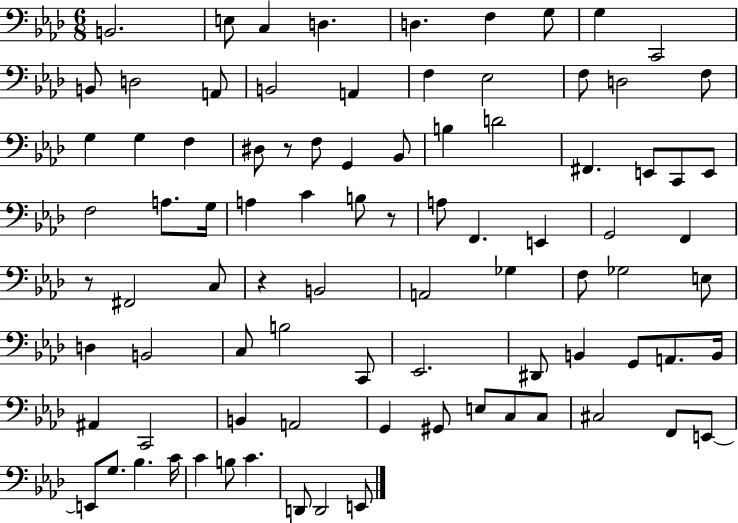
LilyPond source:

{
  \clef bass
  \numericTimeSignature
  \time 6/8
  \key aes \major
  b,2. | e8 c4 d4. | d4. f4 g8 | g4 c,2 | \break b,8 d2 a,8 | b,2 a,4 | f4 ees2 | f8 d2 f8 | \break g4 g4 f4 | dis8 r8 f8 g,4 bes,8 | b4 d'2 | fis,4. e,8 c,8 e,8 | \break f2 a8. g16 | a4 c'4 b8 r8 | a8 f,4. e,4 | g,2 f,4 | \break r8 fis,2 c8 | r4 b,2 | a,2 ges4 | f8 ges2 e8 | \break d4 b,2 | c8 b2 c,8 | ees,2. | dis,8 b,4 g,8 a,8. b,16 | \break ais,4 c,2 | b,4 a,2 | g,4 gis,8 e8 c8 c8 | cis2 f,8 e,8~ | \break e,8 g8. bes4. c'16 | c'4 b8 c'4. | d,8 d,2 e,8 | \bar "|."
}